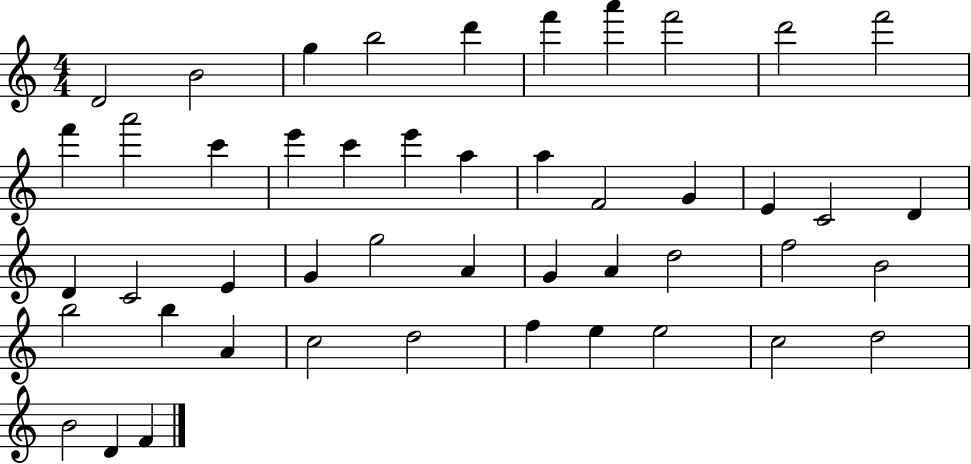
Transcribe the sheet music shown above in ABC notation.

X:1
T:
M:4/4
L:1/8
K:C
D4 B4 | g2 b4 d'2 | f'2 a'2 f'4 | d'4 f'4 |
f'2 a'4 c'2 | e'2 c'2 e'2 a2 | a2 F4 G2 | E2 C4 D2 |
D2 C4 E2 | G2 g4 A2 | G2 A2 d4 | f4 B4 |
b4 b2 A2 | c4 d4 | f2 e2 e4 | c4 d4 |
B4 D2 F2 |]